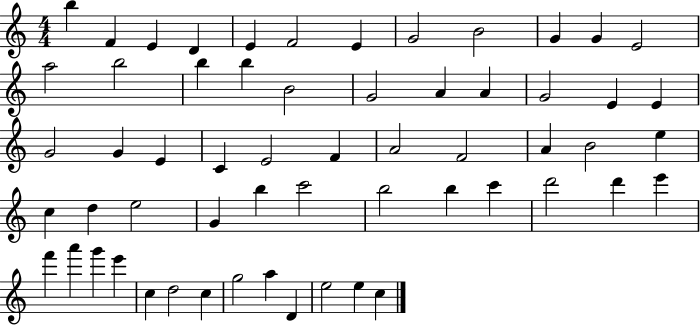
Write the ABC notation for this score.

X:1
T:
M:4/4
L:1/8
K:C
b2 F2 E2 D2 | E2 F4 E2 | G4 B4 | G2 G2 E4 |
a4 b4 | b2 b2 B4 | G4 A2 A2 | G4 E2 E2 |
G4 G2 E2 | C2 E4 F2 | A4 F4 | A2 B4 e2 |
c2 d2 e4 | G2 b2 c'4 | b4 b2 c'2 | d'4 d'2 e'2 |
f'2 a'2 g'2 e'2 | c2 d4 c2 | g4 a2 D2 | e4 e2 c2 |]